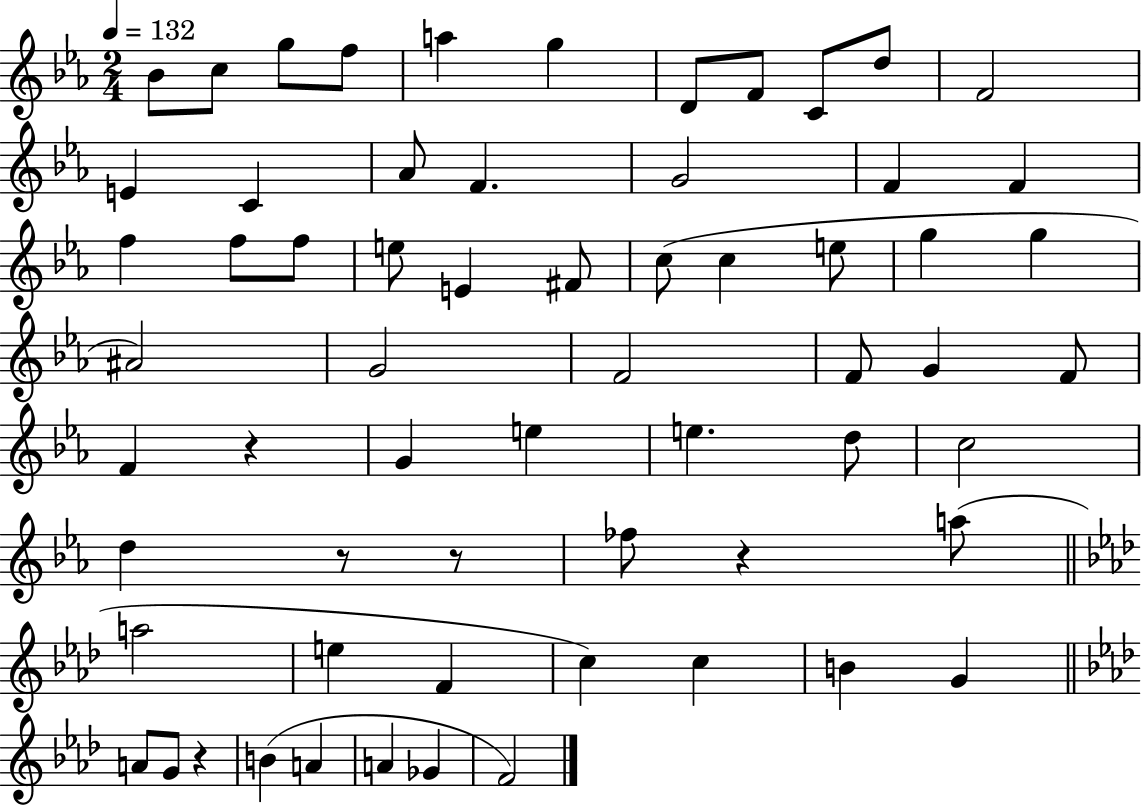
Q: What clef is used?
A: treble